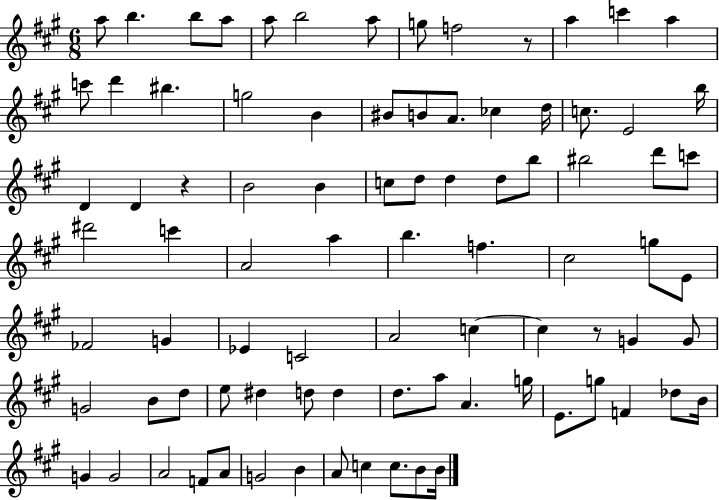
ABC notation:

X:1
T:
M:6/8
L:1/8
K:A
a b3 b a | a b4 a | =g =f4 z | a2 =c'2 a2 |
=c' d'2 ^b3 | =g4 B2 | ^B =B A3/2 _c2 d/2 | =c3/2 E4 b/2 |
D2 D2 z2 | B4 B2 | =c d d2 d b | ^b4 d' =c' |
^d'4 =c'2 | A4 a2 | b3 =f3 | c4 =g E |
_F4 =G2 | _E2 =C4 | A4 =c2- | =c2 z =G2 =G |
=G4 B d | e ^d2 =d =d2 | d3/2 a A3 =g/2 | E3/2 =g =F2 _d B/2 |
=G2 =G4 | A4 =F A | =G4 B2 | A =c2 =c3/2 B B/2 |]